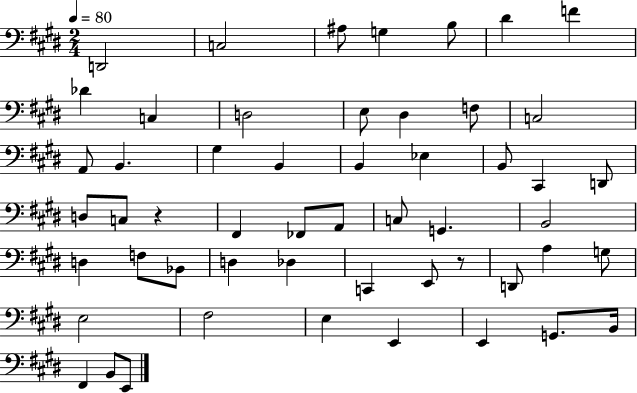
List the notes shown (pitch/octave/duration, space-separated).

D2/h C3/h A#3/e G3/q B3/e D#4/q F4/q Db4/q C3/q D3/h E3/e D#3/q F3/e C3/h A2/e B2/q. G#3/q B2/q B2/q Eb3/q B2/e C#2/q D2/e D3/e C3/e R/q F#2/q Fb2/e A2/e C3/e G2/q. B2/h D3/q F3/e Bb2/e D3/q Db3/q C2/q E2/e R/e D2/e A3/q G3/e E3/h F#3/h E3/q E2/q E2/q G2/e. B2/s F#2/q B2/e E2/e